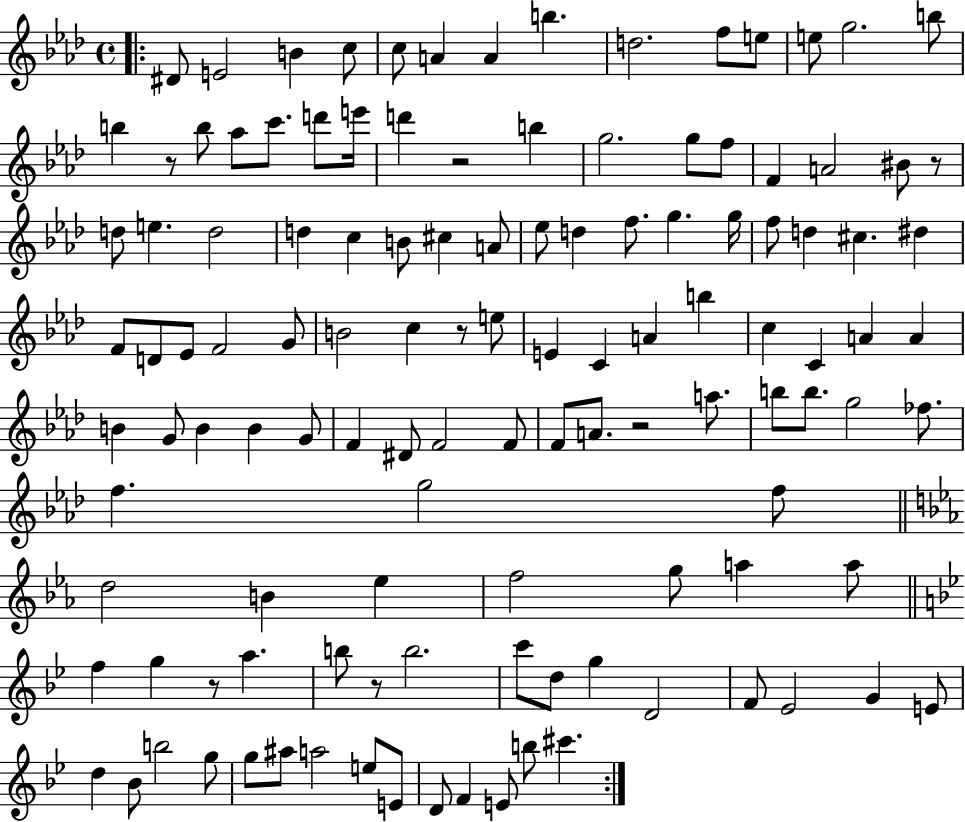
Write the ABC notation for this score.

X:1
T:
M:C
L:1/8
K:Ab
|: ^D =E4 =B2 c | c =A2 =A2 =b3 | =d6 f =e | =e g6 =b |
=b2 z =b a c'3/2 =d' =e'/2 | =d'2 z4 =b2 | g6 g f | F2 =A4 ^B z |
=d =e3 =d4 | =d2 c2 =B ^c2 =A | e =d2 f3/2 g3 g/2 | f =d2 ^c3 ^d2 |
F =D E F4 G | =B4 c2 z =e | =E2 C2 =A2 =b2 | c2 C2 =A2 =A2 |
=B2 G =B2 =B2 G | F2 ^D F4 F | F =A3/2 z4 =a3/2 | =b =b3/2 g4 _f3/2 |
f3 g4 f ||
K:Cm
d4 =B2 e2 | f4 g =a2 =a ||
K:Gm
f2 g2 z a3 | =b z =b6 | c' d g2 D4 | F E4 G2 =E |
d2 B =b4 g | g ^a =a4 =e =E | D F2 =E =b ^c'3 :|